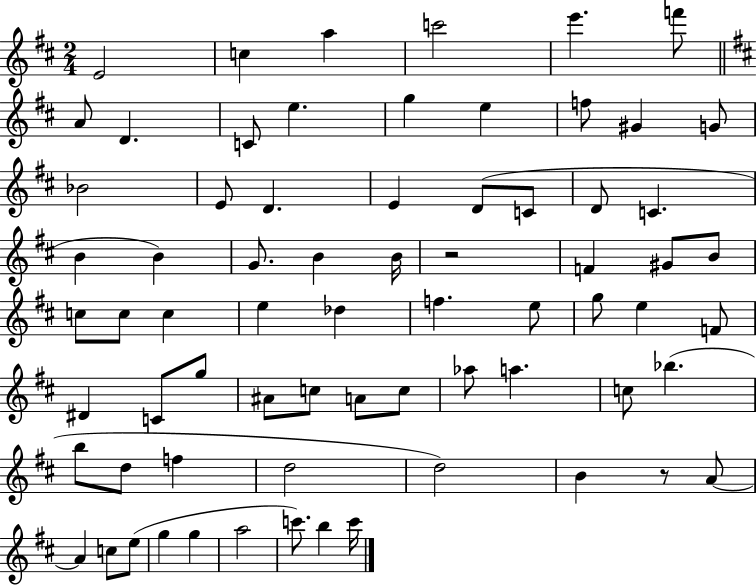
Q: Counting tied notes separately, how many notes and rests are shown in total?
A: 70